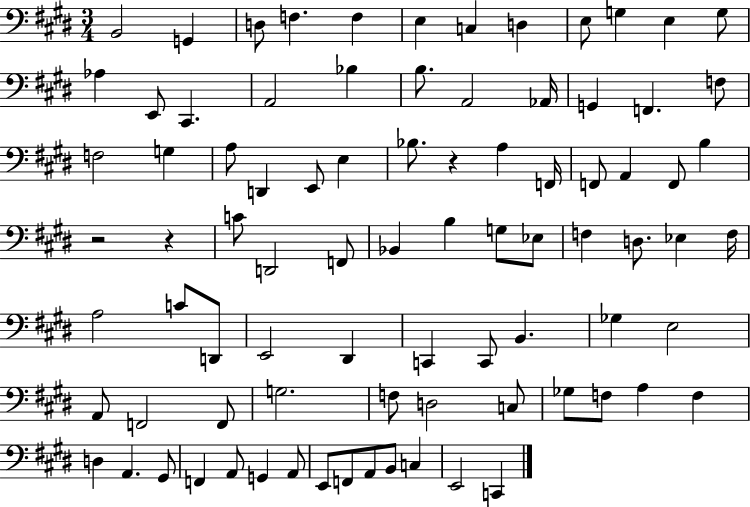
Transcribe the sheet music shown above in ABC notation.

X:1
T:
M:3/4
L:1/8
K:E clef=bass
B,,4 =G,,2 | =D, =F,3 =F,2 | E,2 =C,2 =D,2 | E, =G,2 E,2 =G, |
_A,2 E,, C,,3 | A,,4 _B,2 | B,3/2 A,,4 _A,,/2 | =G,,2 =F,,3 =F, |
=F,4 =G,2 | A, =D,,2 E,, E,2 | _B,3/2 z2 A,2 =F,,/2 | =F,, A,,2 =F,, B,2 |
z4 z2 | =C =D,,4 =F,, | _B,,2 =B,2 =G, _E, | =F,2 =D,3/2 _E,2 =F,/2 |
A,4 =C =D,, | E,,4 D,,2 | =C,,2 =C,, B,,3 | _G,2 E,4 |
A,, =F,,4 =F,, | =G,6 | =F, =D,4 =C, | _G, =F, A,2 =F,2 |
=D,2 A,,3 G,, | =F,,2 A,, =G,,2 A,, | E,, =F,, A,, B,, =C,2 | E,,4 =C,,2 |]